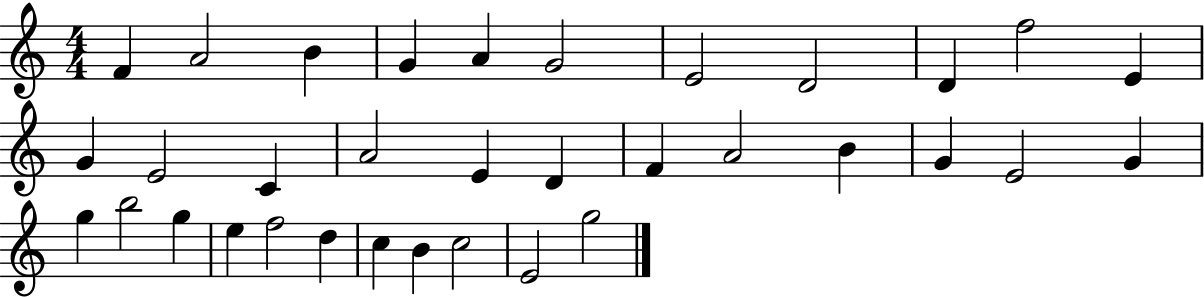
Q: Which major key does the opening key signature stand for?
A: C major